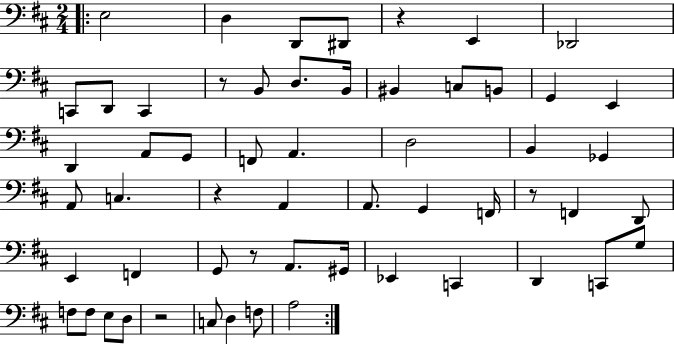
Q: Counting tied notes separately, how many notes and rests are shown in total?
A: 57